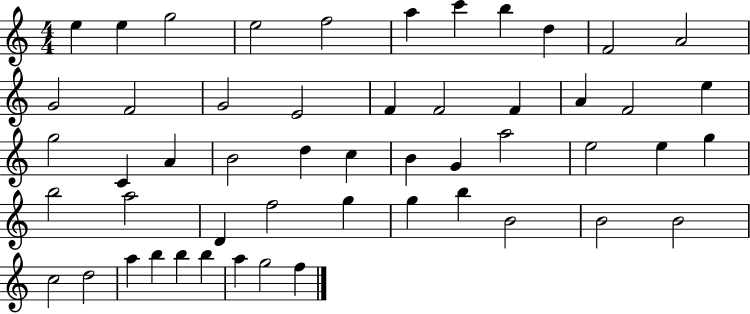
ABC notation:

X:1
T:
M:4/4
L:1/8
K:C
e2 e2 g4 | e4 f4 | a2 c'2 b2 d2 | F4 A4 |
G4 F4 | G4 E4 | F2 F4 F2 | A2 F4 e2 |
g4 C2 A2 | B4 d2 c2 | B2 G2 a4 | e4 e2 g2 |
b4 a4 | D2 f4 g2 | g2 b2 B4 | B4 B4 |
c4 d4 | a2 b2 b2 b2 | a2 g4 f2 |]